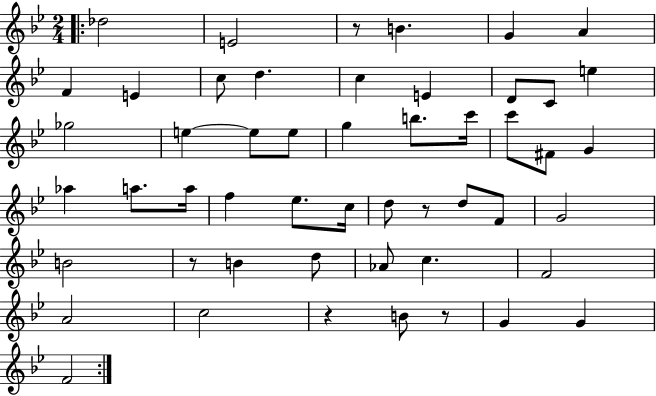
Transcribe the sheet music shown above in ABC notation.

X:1
T:
M:2/4
L:1/8
K:Bb
|: _d4 | =E4 | z =B3 | G2 A2 |
F2 =E2 | c d3 | c2 =E2 | D C =e2 |
_g4 | =e2- =e =e | g2 =b3/2 c'/2 | c' ^F G2 |
_a2 =a3/2 =a/2 | f2 e3/2 c/2 | d z d F | G4 |
=B4 | z =B2 d | _A c3 | F4 |
A4 | c4 | z2 =B z | G2 G2 |
F4 :|